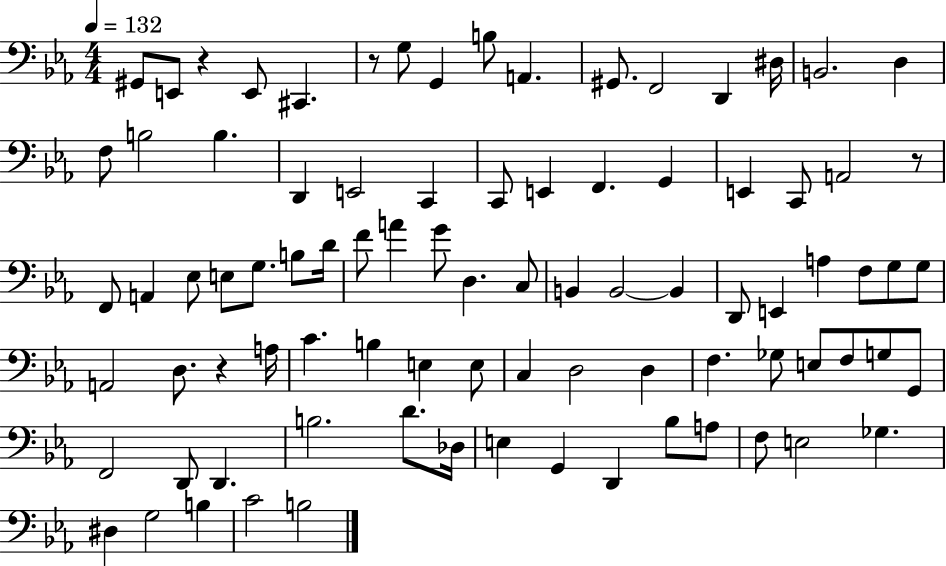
{
  \clef bass
  \numericTimeSignature
  \time 4/4
  \key ees \major
  \tempo 4 = 132
  gis,8 e,8 r4 e,8 cis,4. | r8 g8 g,4 b8 a,4. | gis,8. f,2 d,4 dis16 | b,2. d4 | \break f8 b2 b4. | d,4 e,2 c,4 | c,8 e,4 f,4. g,4 | e,4 c,8 a,2 r8 | \break f,8 a,4 ees8 e8 g8. b8 d'16 | f'8 a'4 g'8 d4. c8 | b,4 b,2~ b,4 | d,8 e,4 a4 f8 g8 g8 | \break a,2 d8. r4 a16 | c'4. b4 e4 e8 | c4 d2 d4 | f4. ges8 e8 f8 g8 g,8 | \break f,2 d,8 d,4. | b2. d'8. des16 | e4 g,4 d,4 bes8 a8 | f8 e2 ges4. | \break dis4 g2 b4 | c'2 b2 | \bar "|."
}